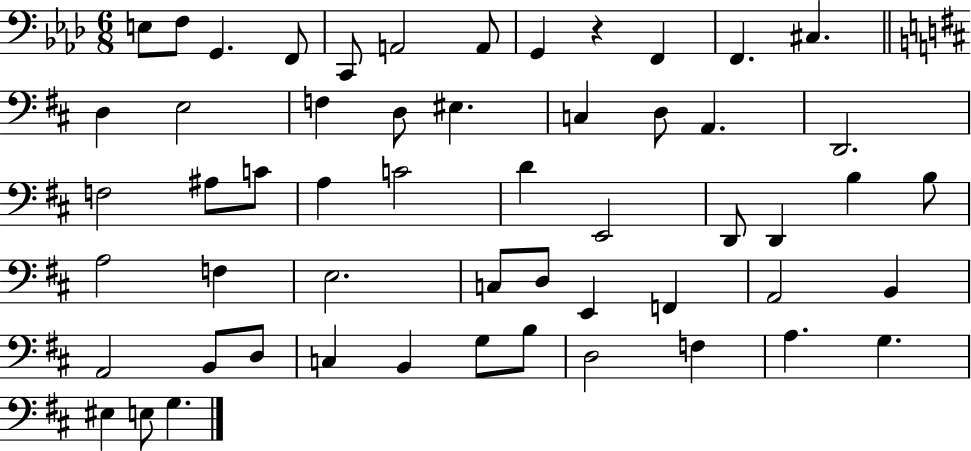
E3/e F3/e G2/q. F2/e C2/e A2/h A2/e G2/q R/q F2/q F2/q. C#3/q. D3/q E3/h F3/q D3/e E#3/q. C3/q D3/e A2/q. D2/h. F3/h A#3/e C4/e A3/q C4/h D4/q E2/h D2/e D2/q B3/q B3/e A3/h F3/q E3/h. C3/e D3/e E2/q F2/q A2/h B2/q A2/h B2/e D3/e C3/q B2/q G3/e B3/e D3/h F3/q A3/q. G3/q. E#3/q E3/e G3/q.